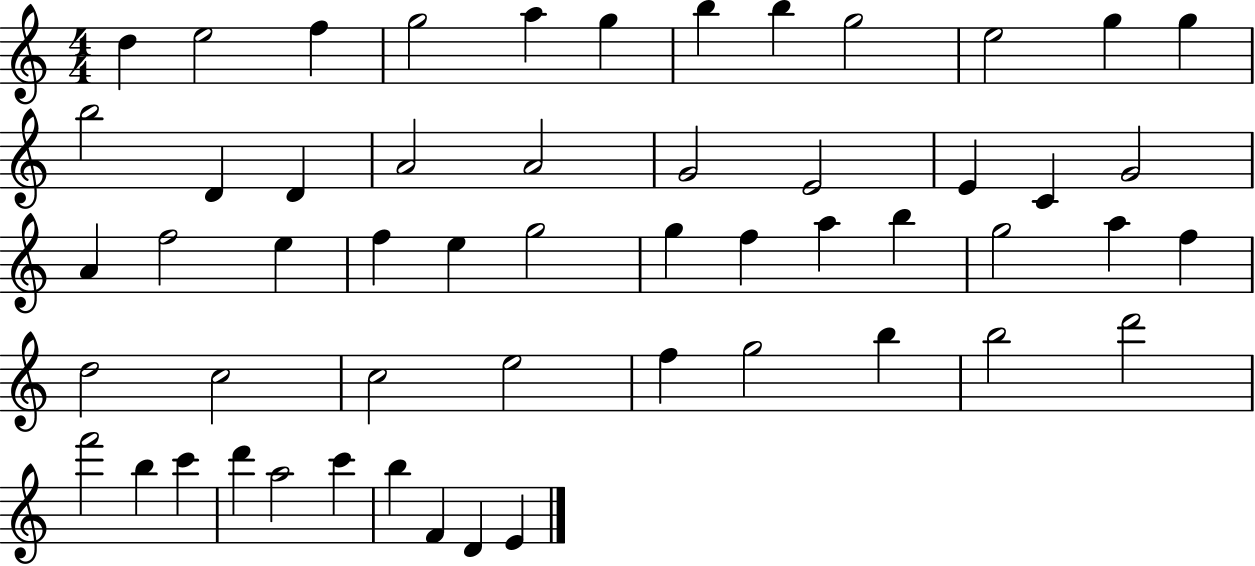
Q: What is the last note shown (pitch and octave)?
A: E4